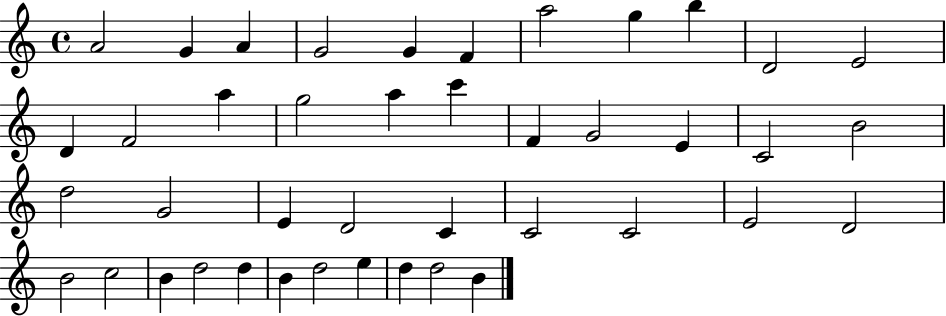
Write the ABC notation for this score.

X:1
T:
M:C
L:1/8
K:C
A4 G2 A2 | G4 G2 F2 | a4 g2 b2 | D4 E4 |
D2 F4 a2 | g4 a2 c'2 | F2 G4 E2 | C4 B4 |
d4 G4 | E2 D4 C2 | C4 C4 | E4 D4 |
B4 c4 | B2 d4 d2 | B2 d4 e2 | d2 d4 B2 |]